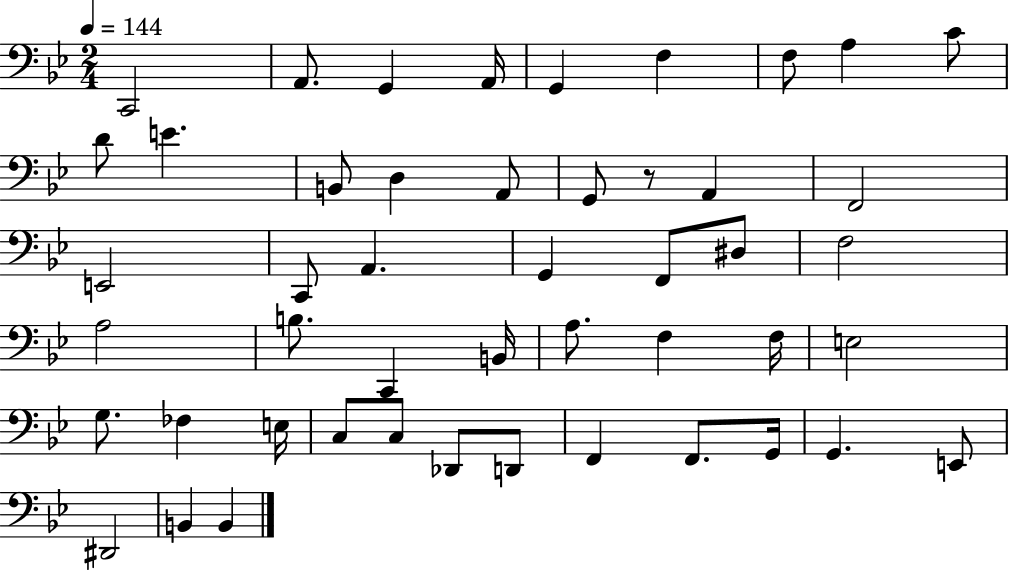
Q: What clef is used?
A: bass